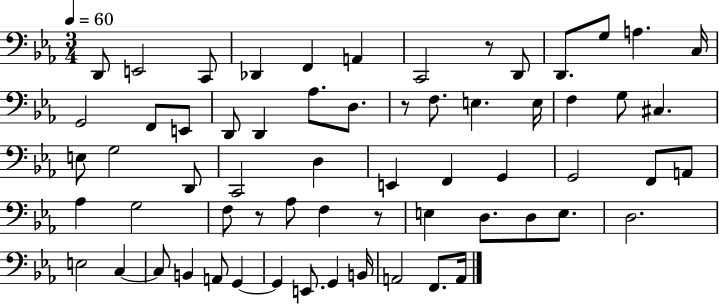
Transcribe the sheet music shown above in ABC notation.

X:1
T:
M:3/4
L:1/8
Q:1/4=60
K:Eb clef=bass
D,, =E,,4 C,, | _D,,2 F,,2 =A,,2 | C,,4 z D,, | D,,3/2 G, =A,3 C,/2 |
G,,4 F,, =E,, | D,, D,,2 A,3/2 D,3/2 | z F,3/2 =E,3 =E,/2 | F,2 G, ^C,3 |
=E, G,4 D,, | C,,4 D,2 | =E,,2 F,,2 G,,2 | G,,4 F,, =A,, |
A,2 G,4 | F, z A, F,2 z | =E,2 D,3/2 D, =E,3/2 | D,6 |
=E,4 C,2- | C, =B,,2 =A,, G,,2- | G,,2 =E,,3/2 G,,2 =B,,/2 | =A,,4 F,,3/2 =A,,/2 |]